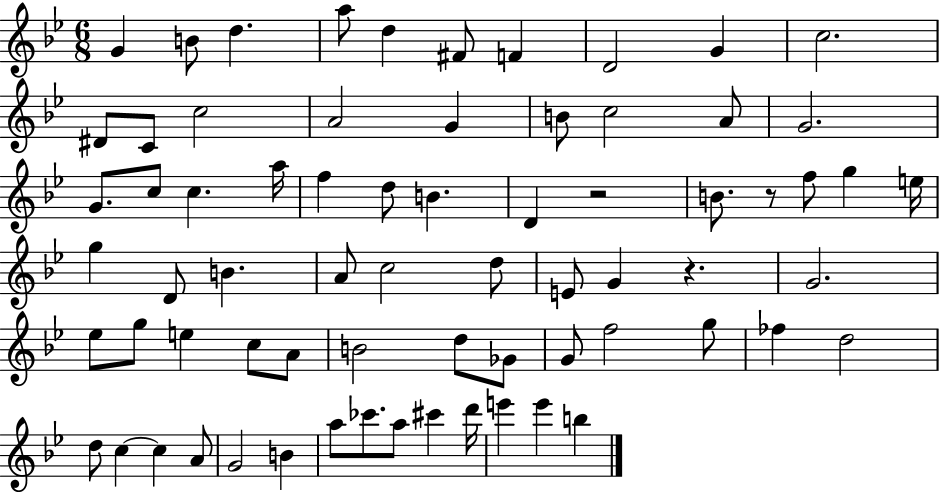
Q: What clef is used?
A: treble